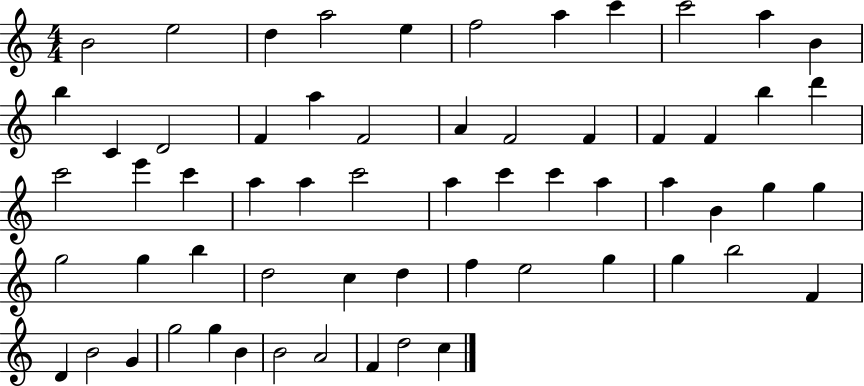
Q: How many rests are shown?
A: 0